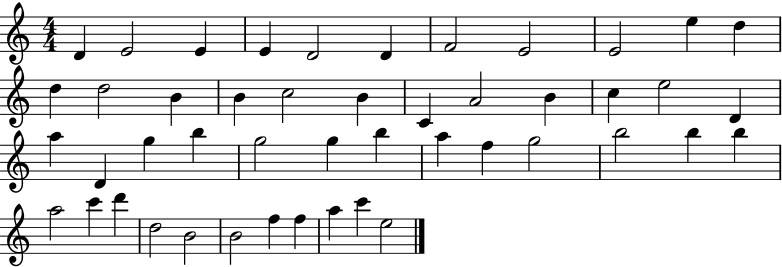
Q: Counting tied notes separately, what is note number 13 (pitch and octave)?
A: D5